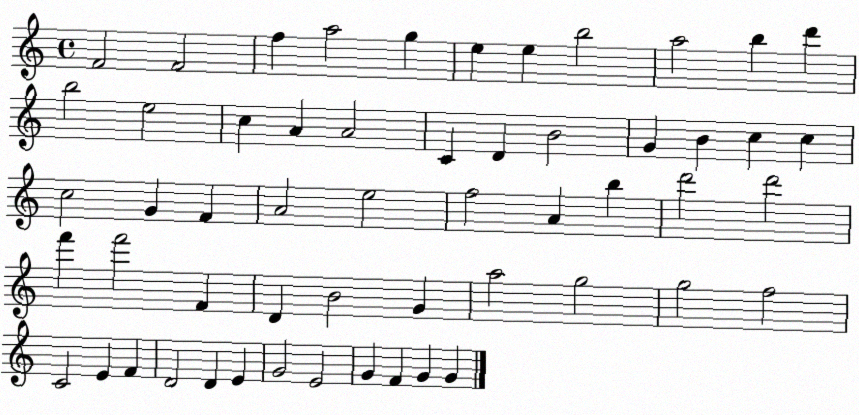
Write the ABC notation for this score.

X:1
T:
M:C
L:1/8
K:C
F4 F4 | f2 a4 g2 | e2 e2 b4 | a4 b2 d'2 |
b4 e4 | c2 A2 A4 | C2 D2 B4 | G2 B2 c2 c2 |
c4 G2 F2 | A4 e4 | f4 A2 b2 | d'4 d'4 |
f'2 f'4 F2 | D2 B4 G2 | a4 g4 | g4 f4 |
C4 E2 F2 | D4 D2 E2 | G4 E4 | G2 F2 G2 G2 |]